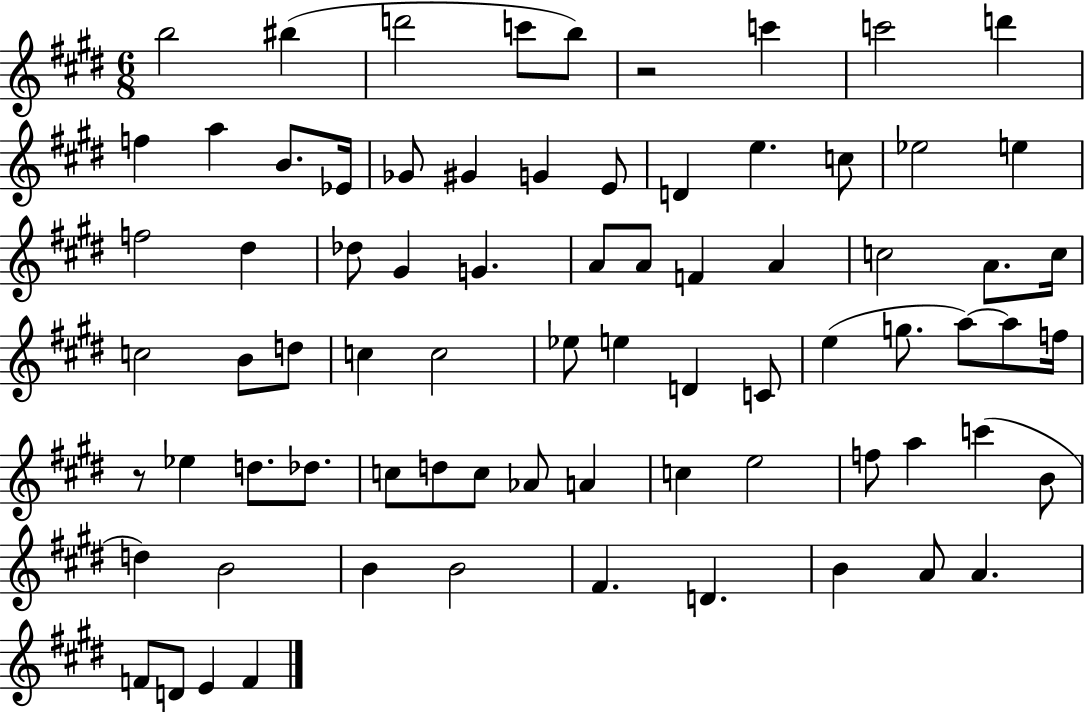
B5/h B#5/q D6/h C6/e B5/e R/h C6/q C6/h D6/q F5/q A5/q B4/e. Eb4/s Gb4/e G#4/q G4/q E4/e D4/q E5/q. C5/e Eb5/h E5/q F5/h D#5/q Db5/e G#4/q G4/q. A4/e A4/e F4/q A4/q C5/h A4/e. C5/s C5/h B4/e D5/e C5/q C5/h Eb5/e E5/q D4/q C4/e E5/q G5/e. A5/e A5/e F5/s R/e Eb5/q D5/e. Db5/e. C5/e D5/e C5/e Ab4/e A4/q C5/q E5/h F5/e A5/q C6/q B4/e D5/q B4/h B4/q B4/h F#4/q. D4/q. B4/q A4/e A4/q. F4/e D4/e E4/q F4/q